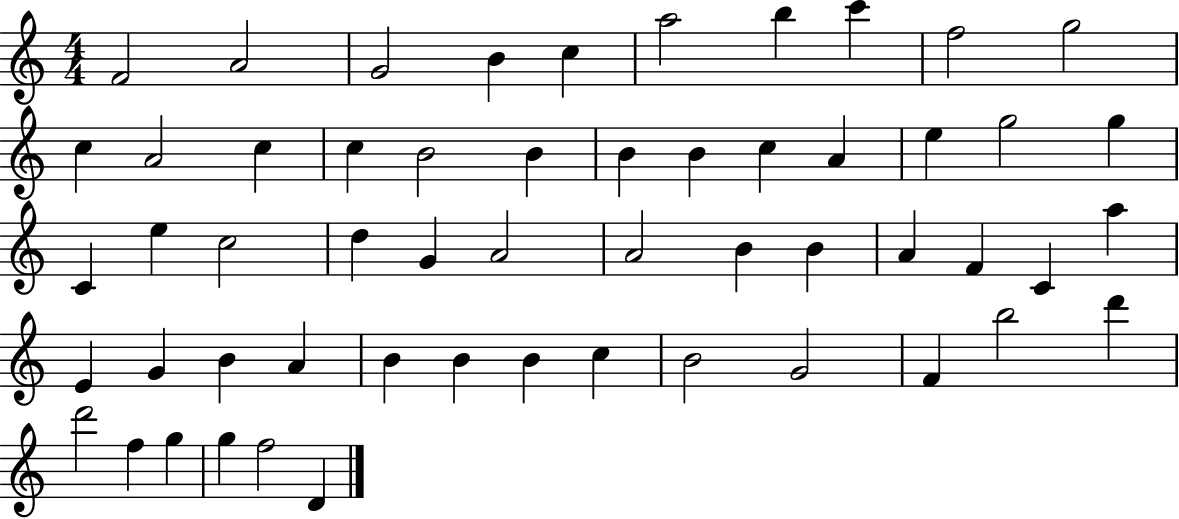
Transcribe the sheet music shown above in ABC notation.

X:1
T:
M:4/4
L:1/8
K:C
F4 A4 | G4 B2 c2 | a4 b2 c'2 | f4 g4 |
c2 A4 c2 | c2 B4 B2 | B2 B2 c2 A2 | e2 g4 g2 |
C2 e2 c4 | d2 G2 A4 | A4 B2 B2 | A2 F2 C2 a2 |
E2 G2 B2 A2 | B2 B2 B2 c2 | B4 G4 | F2 b4 d'2 |
d'4 f2 g2 | g2 f4 D2 |]